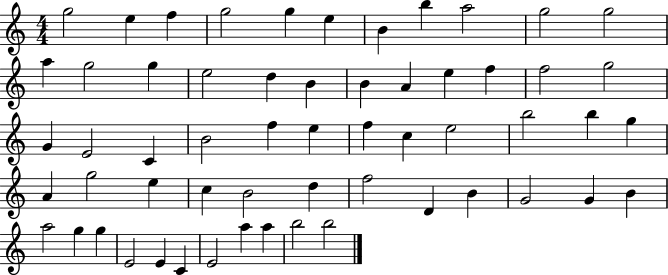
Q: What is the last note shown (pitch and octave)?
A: B5